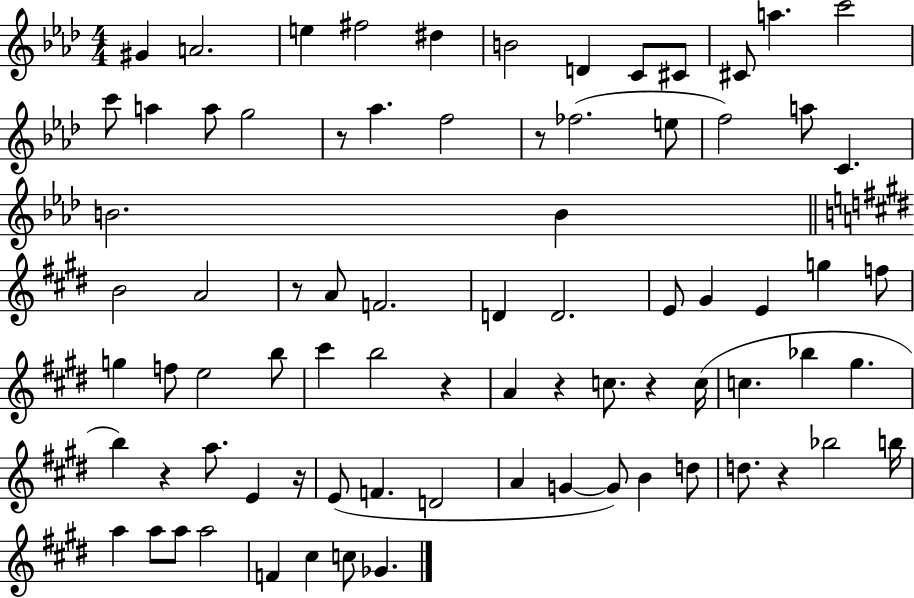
G#4/q A4/h. E5/q F#5/h D#5/q B4/h D4/q C4/e C#4/e C#4/e A5/q. C6/h C6/e A5/q A5/e G5/h R/e Ab5/q. F5/h R/e Fb5/h. E5/e F5/h A5/e C4/q. B4/h. B4/q B4/h A4/h R/e A4/e F4/h. D4/q D4/h. E4/e G#4/q E4/q G5/q F5/e G5/q F5/e E5/h B5/e C#6/q B5/h R/q A4/q R/q C5/e. R/q C5/s C5/q. Bb5/q G#5/q. B5/q R/q A5/e. E4/q R/s E4/e F4/q. D4/h A4/q G4/q G4/e B4/q D5/e D5/e. R/q Bb5/h B5/s A5/q A5/e A5/e A5/h F4/q C#5/q C5/e Gb4/q.